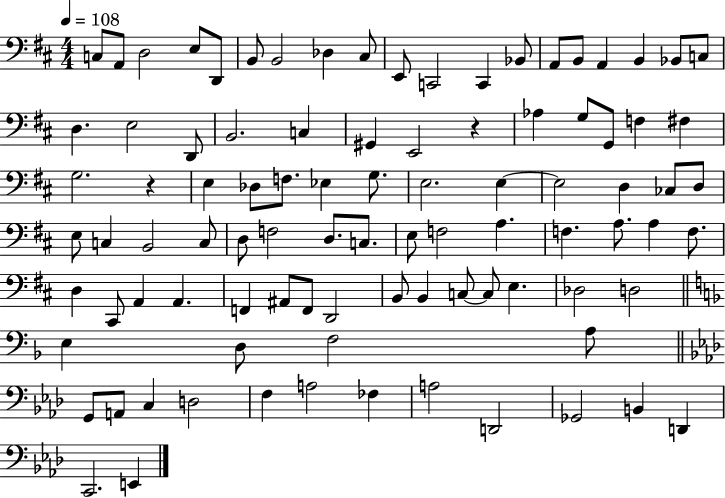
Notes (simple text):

C3/e A2/e D3/h E3/e D2/e B2/e B2/h Db3/q C#3/e E2/e C2/h C2/q Bb2/e A2/e B2/e A2/q B2/q Bb2/e C3/e D3/q. E3/h D2/e B2/h. C3/q G#2/q E2/h R/q Ab3/q G3/e G2/e F3/q F#3/q G3/h. R/q E3/q Db3/e F3/e. Eb3/q G3/e. E3/h. E3/q E3/h D3/q Cb3/e D3/e E3/e C3/q B2/h C3/e D3/e F3/h D3/e. C3/e. E3/e F3/h A3/q. F3/q. A3/e. A3/q F3/e. D3/q C#2/e A2/q A2/q. F2/q A#2/e F2/e D2/h B2/e B2/q C3/e C3/e E3/q. Db3/h D3/h E3/q D3/e F3/h A3/e G2/e A2/e C3/q D3/h F3/q A3/h Fb3/q A3/h D2/h Gb2/h B2/q D2/q C2/h. E2/q